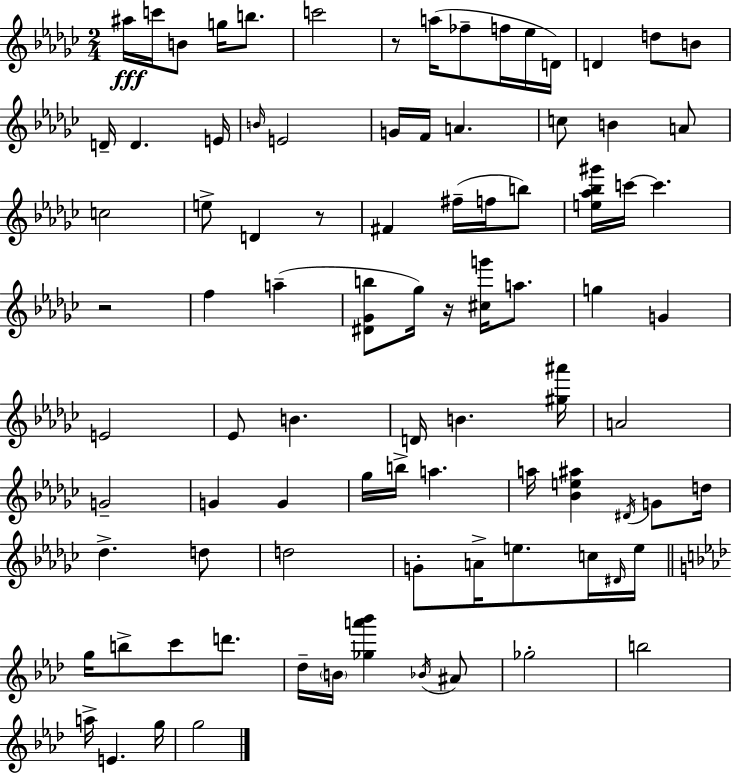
X:1
T:
M:2/4
L:1/8
K:Ebm
!fff!^a/2 =c'/2 =B =g/2 =b3/2 | =c'4 | z (=a/2 !tenuto!_f =f/2 e/2 =D/2) | =D2 =d =B |
!tenuto!=D/2 =D3 =E/2 | {=B/2} =E4 | =G/2 F/2 =A3 | =c =B2 =A |
=c4 | !accent!=e =D2 z | ^F2 (!tenuto!^f/2 =f/2 =b) | [=eab^g']/2 =c'/2- =c'3 |
z4 | f2 (!tenuto!=a2 | [^DG=b] g/2) z/2 [^c=g']/2 =a3/2 | =g2 =G2 |
=E4 | E =B3 | =D/2 =B3 [^g^a']/2 | =A4 |
!tenuto!=G4 | =G2 =G2 | g/2 !accent!=b/2 =a3 | =a/2 [B=e^a]2 {/^D/2} =G =d/2 |
!accent!d3 =d | =d4 | .=G !accent!=A/2 =e3/2 =c/2 {^D/2} =e/2 ||
K:Fm
g/2 !accent!=b c' =d'3/2 | !tenuto!d/2 =B/2 [_g=a'_b']2 {/_B/2} ^A | ._g4 | =b4 |
!accent!=a/2 =E3 g/2 | g4 |]